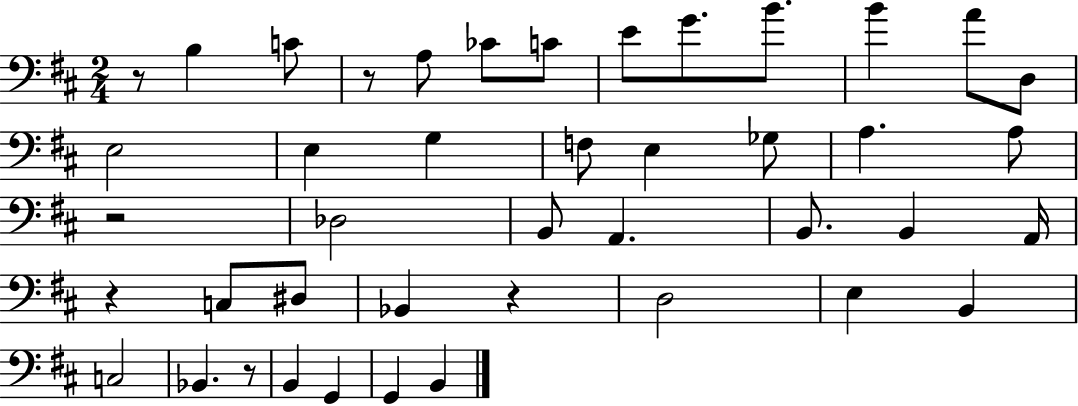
X:1
T:
M:2/4
L:1/8
K:D clef=bass
z B,2 =C | z A, _C =C | E G3/2 B3/2 | B2 A D, |
E,4 | E,2 G,2 | =F, E,2 _G, | A,3 A, |
z4 | _D,4 | B,, A,,3 | B,,3/2 B,,2 A,,/2 |
z2 =C, ^D, | _B,,2 z2 | D,4 | E,2 B,,2 |
=C,4 | _B,,3 z | B,,2 G,,2 | G,,2 B,,2 |]